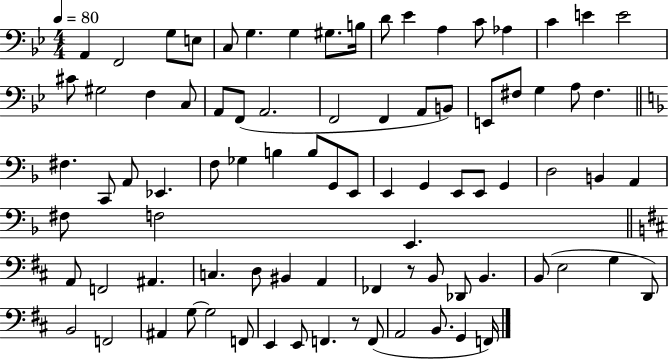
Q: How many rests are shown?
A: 2